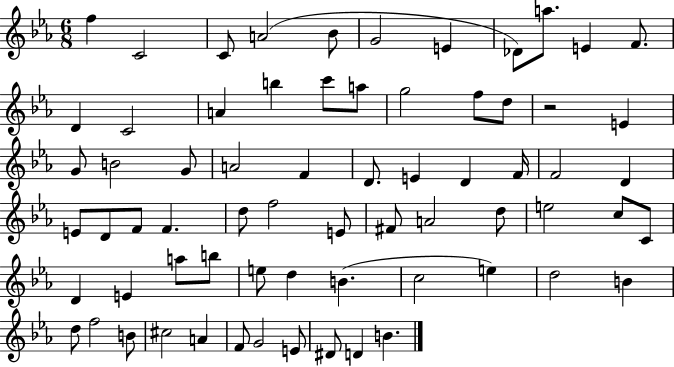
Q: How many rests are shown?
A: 1